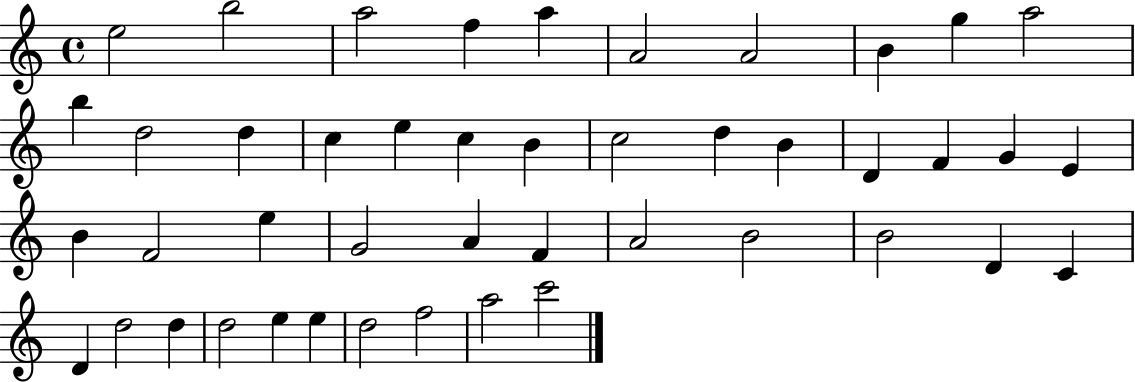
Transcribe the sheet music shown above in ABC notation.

X:1
T:
M:C
L:1/8
K:C
e4 b4 | a4 f2 a2 | A4 A4 | B2 g2 a4 |
b2 d4 d2 | c2 e2 c2 B2 | c4 d2 B2 | D2 F2 G2 E2 |
B2 F4 e2 | G4 A2 F2 | A4 B4 | B4 D2 C2 |
D2 d4 d2 | d4 e2 e2 | d4 f4 | a4 c'4 |]